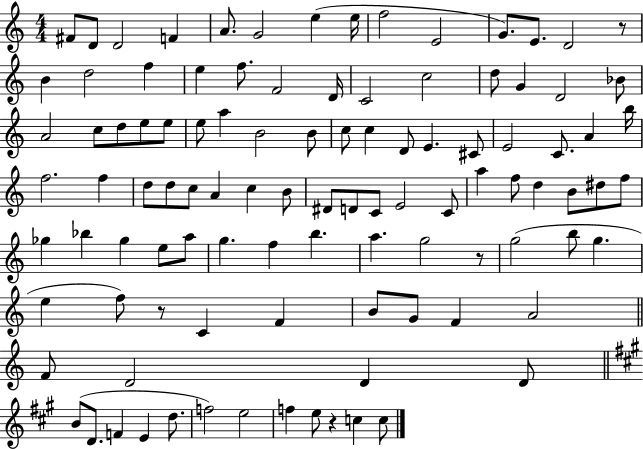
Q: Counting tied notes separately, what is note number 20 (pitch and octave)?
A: D4